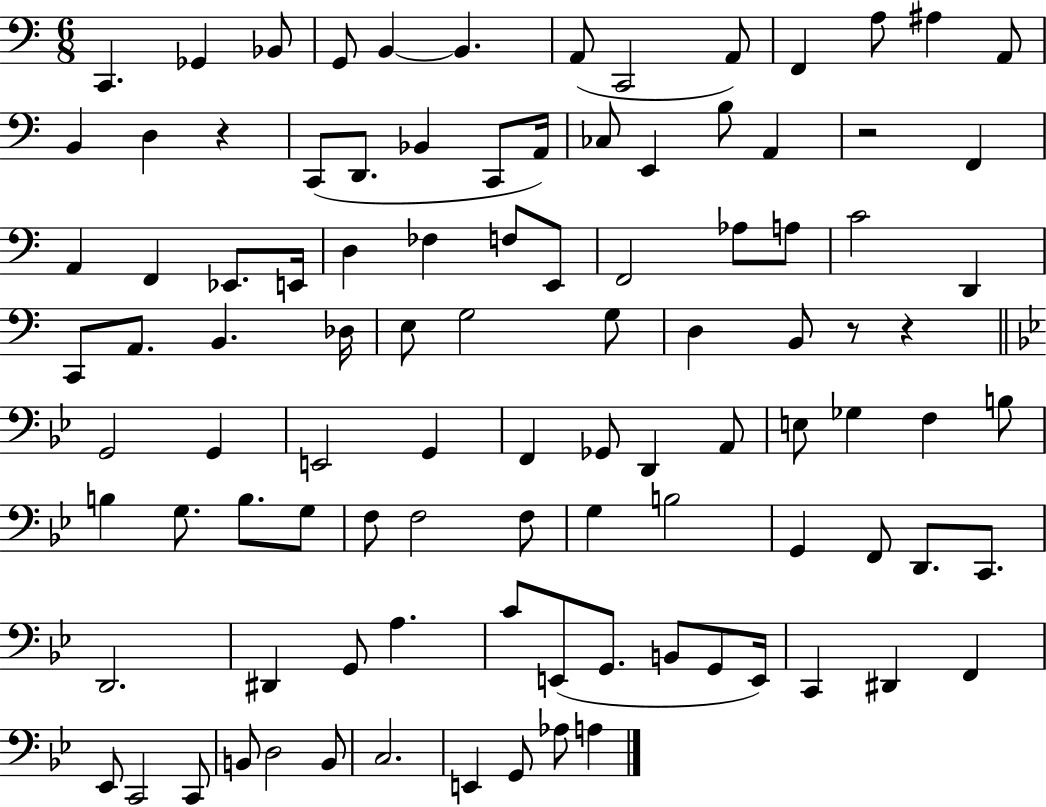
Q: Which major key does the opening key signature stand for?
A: C major